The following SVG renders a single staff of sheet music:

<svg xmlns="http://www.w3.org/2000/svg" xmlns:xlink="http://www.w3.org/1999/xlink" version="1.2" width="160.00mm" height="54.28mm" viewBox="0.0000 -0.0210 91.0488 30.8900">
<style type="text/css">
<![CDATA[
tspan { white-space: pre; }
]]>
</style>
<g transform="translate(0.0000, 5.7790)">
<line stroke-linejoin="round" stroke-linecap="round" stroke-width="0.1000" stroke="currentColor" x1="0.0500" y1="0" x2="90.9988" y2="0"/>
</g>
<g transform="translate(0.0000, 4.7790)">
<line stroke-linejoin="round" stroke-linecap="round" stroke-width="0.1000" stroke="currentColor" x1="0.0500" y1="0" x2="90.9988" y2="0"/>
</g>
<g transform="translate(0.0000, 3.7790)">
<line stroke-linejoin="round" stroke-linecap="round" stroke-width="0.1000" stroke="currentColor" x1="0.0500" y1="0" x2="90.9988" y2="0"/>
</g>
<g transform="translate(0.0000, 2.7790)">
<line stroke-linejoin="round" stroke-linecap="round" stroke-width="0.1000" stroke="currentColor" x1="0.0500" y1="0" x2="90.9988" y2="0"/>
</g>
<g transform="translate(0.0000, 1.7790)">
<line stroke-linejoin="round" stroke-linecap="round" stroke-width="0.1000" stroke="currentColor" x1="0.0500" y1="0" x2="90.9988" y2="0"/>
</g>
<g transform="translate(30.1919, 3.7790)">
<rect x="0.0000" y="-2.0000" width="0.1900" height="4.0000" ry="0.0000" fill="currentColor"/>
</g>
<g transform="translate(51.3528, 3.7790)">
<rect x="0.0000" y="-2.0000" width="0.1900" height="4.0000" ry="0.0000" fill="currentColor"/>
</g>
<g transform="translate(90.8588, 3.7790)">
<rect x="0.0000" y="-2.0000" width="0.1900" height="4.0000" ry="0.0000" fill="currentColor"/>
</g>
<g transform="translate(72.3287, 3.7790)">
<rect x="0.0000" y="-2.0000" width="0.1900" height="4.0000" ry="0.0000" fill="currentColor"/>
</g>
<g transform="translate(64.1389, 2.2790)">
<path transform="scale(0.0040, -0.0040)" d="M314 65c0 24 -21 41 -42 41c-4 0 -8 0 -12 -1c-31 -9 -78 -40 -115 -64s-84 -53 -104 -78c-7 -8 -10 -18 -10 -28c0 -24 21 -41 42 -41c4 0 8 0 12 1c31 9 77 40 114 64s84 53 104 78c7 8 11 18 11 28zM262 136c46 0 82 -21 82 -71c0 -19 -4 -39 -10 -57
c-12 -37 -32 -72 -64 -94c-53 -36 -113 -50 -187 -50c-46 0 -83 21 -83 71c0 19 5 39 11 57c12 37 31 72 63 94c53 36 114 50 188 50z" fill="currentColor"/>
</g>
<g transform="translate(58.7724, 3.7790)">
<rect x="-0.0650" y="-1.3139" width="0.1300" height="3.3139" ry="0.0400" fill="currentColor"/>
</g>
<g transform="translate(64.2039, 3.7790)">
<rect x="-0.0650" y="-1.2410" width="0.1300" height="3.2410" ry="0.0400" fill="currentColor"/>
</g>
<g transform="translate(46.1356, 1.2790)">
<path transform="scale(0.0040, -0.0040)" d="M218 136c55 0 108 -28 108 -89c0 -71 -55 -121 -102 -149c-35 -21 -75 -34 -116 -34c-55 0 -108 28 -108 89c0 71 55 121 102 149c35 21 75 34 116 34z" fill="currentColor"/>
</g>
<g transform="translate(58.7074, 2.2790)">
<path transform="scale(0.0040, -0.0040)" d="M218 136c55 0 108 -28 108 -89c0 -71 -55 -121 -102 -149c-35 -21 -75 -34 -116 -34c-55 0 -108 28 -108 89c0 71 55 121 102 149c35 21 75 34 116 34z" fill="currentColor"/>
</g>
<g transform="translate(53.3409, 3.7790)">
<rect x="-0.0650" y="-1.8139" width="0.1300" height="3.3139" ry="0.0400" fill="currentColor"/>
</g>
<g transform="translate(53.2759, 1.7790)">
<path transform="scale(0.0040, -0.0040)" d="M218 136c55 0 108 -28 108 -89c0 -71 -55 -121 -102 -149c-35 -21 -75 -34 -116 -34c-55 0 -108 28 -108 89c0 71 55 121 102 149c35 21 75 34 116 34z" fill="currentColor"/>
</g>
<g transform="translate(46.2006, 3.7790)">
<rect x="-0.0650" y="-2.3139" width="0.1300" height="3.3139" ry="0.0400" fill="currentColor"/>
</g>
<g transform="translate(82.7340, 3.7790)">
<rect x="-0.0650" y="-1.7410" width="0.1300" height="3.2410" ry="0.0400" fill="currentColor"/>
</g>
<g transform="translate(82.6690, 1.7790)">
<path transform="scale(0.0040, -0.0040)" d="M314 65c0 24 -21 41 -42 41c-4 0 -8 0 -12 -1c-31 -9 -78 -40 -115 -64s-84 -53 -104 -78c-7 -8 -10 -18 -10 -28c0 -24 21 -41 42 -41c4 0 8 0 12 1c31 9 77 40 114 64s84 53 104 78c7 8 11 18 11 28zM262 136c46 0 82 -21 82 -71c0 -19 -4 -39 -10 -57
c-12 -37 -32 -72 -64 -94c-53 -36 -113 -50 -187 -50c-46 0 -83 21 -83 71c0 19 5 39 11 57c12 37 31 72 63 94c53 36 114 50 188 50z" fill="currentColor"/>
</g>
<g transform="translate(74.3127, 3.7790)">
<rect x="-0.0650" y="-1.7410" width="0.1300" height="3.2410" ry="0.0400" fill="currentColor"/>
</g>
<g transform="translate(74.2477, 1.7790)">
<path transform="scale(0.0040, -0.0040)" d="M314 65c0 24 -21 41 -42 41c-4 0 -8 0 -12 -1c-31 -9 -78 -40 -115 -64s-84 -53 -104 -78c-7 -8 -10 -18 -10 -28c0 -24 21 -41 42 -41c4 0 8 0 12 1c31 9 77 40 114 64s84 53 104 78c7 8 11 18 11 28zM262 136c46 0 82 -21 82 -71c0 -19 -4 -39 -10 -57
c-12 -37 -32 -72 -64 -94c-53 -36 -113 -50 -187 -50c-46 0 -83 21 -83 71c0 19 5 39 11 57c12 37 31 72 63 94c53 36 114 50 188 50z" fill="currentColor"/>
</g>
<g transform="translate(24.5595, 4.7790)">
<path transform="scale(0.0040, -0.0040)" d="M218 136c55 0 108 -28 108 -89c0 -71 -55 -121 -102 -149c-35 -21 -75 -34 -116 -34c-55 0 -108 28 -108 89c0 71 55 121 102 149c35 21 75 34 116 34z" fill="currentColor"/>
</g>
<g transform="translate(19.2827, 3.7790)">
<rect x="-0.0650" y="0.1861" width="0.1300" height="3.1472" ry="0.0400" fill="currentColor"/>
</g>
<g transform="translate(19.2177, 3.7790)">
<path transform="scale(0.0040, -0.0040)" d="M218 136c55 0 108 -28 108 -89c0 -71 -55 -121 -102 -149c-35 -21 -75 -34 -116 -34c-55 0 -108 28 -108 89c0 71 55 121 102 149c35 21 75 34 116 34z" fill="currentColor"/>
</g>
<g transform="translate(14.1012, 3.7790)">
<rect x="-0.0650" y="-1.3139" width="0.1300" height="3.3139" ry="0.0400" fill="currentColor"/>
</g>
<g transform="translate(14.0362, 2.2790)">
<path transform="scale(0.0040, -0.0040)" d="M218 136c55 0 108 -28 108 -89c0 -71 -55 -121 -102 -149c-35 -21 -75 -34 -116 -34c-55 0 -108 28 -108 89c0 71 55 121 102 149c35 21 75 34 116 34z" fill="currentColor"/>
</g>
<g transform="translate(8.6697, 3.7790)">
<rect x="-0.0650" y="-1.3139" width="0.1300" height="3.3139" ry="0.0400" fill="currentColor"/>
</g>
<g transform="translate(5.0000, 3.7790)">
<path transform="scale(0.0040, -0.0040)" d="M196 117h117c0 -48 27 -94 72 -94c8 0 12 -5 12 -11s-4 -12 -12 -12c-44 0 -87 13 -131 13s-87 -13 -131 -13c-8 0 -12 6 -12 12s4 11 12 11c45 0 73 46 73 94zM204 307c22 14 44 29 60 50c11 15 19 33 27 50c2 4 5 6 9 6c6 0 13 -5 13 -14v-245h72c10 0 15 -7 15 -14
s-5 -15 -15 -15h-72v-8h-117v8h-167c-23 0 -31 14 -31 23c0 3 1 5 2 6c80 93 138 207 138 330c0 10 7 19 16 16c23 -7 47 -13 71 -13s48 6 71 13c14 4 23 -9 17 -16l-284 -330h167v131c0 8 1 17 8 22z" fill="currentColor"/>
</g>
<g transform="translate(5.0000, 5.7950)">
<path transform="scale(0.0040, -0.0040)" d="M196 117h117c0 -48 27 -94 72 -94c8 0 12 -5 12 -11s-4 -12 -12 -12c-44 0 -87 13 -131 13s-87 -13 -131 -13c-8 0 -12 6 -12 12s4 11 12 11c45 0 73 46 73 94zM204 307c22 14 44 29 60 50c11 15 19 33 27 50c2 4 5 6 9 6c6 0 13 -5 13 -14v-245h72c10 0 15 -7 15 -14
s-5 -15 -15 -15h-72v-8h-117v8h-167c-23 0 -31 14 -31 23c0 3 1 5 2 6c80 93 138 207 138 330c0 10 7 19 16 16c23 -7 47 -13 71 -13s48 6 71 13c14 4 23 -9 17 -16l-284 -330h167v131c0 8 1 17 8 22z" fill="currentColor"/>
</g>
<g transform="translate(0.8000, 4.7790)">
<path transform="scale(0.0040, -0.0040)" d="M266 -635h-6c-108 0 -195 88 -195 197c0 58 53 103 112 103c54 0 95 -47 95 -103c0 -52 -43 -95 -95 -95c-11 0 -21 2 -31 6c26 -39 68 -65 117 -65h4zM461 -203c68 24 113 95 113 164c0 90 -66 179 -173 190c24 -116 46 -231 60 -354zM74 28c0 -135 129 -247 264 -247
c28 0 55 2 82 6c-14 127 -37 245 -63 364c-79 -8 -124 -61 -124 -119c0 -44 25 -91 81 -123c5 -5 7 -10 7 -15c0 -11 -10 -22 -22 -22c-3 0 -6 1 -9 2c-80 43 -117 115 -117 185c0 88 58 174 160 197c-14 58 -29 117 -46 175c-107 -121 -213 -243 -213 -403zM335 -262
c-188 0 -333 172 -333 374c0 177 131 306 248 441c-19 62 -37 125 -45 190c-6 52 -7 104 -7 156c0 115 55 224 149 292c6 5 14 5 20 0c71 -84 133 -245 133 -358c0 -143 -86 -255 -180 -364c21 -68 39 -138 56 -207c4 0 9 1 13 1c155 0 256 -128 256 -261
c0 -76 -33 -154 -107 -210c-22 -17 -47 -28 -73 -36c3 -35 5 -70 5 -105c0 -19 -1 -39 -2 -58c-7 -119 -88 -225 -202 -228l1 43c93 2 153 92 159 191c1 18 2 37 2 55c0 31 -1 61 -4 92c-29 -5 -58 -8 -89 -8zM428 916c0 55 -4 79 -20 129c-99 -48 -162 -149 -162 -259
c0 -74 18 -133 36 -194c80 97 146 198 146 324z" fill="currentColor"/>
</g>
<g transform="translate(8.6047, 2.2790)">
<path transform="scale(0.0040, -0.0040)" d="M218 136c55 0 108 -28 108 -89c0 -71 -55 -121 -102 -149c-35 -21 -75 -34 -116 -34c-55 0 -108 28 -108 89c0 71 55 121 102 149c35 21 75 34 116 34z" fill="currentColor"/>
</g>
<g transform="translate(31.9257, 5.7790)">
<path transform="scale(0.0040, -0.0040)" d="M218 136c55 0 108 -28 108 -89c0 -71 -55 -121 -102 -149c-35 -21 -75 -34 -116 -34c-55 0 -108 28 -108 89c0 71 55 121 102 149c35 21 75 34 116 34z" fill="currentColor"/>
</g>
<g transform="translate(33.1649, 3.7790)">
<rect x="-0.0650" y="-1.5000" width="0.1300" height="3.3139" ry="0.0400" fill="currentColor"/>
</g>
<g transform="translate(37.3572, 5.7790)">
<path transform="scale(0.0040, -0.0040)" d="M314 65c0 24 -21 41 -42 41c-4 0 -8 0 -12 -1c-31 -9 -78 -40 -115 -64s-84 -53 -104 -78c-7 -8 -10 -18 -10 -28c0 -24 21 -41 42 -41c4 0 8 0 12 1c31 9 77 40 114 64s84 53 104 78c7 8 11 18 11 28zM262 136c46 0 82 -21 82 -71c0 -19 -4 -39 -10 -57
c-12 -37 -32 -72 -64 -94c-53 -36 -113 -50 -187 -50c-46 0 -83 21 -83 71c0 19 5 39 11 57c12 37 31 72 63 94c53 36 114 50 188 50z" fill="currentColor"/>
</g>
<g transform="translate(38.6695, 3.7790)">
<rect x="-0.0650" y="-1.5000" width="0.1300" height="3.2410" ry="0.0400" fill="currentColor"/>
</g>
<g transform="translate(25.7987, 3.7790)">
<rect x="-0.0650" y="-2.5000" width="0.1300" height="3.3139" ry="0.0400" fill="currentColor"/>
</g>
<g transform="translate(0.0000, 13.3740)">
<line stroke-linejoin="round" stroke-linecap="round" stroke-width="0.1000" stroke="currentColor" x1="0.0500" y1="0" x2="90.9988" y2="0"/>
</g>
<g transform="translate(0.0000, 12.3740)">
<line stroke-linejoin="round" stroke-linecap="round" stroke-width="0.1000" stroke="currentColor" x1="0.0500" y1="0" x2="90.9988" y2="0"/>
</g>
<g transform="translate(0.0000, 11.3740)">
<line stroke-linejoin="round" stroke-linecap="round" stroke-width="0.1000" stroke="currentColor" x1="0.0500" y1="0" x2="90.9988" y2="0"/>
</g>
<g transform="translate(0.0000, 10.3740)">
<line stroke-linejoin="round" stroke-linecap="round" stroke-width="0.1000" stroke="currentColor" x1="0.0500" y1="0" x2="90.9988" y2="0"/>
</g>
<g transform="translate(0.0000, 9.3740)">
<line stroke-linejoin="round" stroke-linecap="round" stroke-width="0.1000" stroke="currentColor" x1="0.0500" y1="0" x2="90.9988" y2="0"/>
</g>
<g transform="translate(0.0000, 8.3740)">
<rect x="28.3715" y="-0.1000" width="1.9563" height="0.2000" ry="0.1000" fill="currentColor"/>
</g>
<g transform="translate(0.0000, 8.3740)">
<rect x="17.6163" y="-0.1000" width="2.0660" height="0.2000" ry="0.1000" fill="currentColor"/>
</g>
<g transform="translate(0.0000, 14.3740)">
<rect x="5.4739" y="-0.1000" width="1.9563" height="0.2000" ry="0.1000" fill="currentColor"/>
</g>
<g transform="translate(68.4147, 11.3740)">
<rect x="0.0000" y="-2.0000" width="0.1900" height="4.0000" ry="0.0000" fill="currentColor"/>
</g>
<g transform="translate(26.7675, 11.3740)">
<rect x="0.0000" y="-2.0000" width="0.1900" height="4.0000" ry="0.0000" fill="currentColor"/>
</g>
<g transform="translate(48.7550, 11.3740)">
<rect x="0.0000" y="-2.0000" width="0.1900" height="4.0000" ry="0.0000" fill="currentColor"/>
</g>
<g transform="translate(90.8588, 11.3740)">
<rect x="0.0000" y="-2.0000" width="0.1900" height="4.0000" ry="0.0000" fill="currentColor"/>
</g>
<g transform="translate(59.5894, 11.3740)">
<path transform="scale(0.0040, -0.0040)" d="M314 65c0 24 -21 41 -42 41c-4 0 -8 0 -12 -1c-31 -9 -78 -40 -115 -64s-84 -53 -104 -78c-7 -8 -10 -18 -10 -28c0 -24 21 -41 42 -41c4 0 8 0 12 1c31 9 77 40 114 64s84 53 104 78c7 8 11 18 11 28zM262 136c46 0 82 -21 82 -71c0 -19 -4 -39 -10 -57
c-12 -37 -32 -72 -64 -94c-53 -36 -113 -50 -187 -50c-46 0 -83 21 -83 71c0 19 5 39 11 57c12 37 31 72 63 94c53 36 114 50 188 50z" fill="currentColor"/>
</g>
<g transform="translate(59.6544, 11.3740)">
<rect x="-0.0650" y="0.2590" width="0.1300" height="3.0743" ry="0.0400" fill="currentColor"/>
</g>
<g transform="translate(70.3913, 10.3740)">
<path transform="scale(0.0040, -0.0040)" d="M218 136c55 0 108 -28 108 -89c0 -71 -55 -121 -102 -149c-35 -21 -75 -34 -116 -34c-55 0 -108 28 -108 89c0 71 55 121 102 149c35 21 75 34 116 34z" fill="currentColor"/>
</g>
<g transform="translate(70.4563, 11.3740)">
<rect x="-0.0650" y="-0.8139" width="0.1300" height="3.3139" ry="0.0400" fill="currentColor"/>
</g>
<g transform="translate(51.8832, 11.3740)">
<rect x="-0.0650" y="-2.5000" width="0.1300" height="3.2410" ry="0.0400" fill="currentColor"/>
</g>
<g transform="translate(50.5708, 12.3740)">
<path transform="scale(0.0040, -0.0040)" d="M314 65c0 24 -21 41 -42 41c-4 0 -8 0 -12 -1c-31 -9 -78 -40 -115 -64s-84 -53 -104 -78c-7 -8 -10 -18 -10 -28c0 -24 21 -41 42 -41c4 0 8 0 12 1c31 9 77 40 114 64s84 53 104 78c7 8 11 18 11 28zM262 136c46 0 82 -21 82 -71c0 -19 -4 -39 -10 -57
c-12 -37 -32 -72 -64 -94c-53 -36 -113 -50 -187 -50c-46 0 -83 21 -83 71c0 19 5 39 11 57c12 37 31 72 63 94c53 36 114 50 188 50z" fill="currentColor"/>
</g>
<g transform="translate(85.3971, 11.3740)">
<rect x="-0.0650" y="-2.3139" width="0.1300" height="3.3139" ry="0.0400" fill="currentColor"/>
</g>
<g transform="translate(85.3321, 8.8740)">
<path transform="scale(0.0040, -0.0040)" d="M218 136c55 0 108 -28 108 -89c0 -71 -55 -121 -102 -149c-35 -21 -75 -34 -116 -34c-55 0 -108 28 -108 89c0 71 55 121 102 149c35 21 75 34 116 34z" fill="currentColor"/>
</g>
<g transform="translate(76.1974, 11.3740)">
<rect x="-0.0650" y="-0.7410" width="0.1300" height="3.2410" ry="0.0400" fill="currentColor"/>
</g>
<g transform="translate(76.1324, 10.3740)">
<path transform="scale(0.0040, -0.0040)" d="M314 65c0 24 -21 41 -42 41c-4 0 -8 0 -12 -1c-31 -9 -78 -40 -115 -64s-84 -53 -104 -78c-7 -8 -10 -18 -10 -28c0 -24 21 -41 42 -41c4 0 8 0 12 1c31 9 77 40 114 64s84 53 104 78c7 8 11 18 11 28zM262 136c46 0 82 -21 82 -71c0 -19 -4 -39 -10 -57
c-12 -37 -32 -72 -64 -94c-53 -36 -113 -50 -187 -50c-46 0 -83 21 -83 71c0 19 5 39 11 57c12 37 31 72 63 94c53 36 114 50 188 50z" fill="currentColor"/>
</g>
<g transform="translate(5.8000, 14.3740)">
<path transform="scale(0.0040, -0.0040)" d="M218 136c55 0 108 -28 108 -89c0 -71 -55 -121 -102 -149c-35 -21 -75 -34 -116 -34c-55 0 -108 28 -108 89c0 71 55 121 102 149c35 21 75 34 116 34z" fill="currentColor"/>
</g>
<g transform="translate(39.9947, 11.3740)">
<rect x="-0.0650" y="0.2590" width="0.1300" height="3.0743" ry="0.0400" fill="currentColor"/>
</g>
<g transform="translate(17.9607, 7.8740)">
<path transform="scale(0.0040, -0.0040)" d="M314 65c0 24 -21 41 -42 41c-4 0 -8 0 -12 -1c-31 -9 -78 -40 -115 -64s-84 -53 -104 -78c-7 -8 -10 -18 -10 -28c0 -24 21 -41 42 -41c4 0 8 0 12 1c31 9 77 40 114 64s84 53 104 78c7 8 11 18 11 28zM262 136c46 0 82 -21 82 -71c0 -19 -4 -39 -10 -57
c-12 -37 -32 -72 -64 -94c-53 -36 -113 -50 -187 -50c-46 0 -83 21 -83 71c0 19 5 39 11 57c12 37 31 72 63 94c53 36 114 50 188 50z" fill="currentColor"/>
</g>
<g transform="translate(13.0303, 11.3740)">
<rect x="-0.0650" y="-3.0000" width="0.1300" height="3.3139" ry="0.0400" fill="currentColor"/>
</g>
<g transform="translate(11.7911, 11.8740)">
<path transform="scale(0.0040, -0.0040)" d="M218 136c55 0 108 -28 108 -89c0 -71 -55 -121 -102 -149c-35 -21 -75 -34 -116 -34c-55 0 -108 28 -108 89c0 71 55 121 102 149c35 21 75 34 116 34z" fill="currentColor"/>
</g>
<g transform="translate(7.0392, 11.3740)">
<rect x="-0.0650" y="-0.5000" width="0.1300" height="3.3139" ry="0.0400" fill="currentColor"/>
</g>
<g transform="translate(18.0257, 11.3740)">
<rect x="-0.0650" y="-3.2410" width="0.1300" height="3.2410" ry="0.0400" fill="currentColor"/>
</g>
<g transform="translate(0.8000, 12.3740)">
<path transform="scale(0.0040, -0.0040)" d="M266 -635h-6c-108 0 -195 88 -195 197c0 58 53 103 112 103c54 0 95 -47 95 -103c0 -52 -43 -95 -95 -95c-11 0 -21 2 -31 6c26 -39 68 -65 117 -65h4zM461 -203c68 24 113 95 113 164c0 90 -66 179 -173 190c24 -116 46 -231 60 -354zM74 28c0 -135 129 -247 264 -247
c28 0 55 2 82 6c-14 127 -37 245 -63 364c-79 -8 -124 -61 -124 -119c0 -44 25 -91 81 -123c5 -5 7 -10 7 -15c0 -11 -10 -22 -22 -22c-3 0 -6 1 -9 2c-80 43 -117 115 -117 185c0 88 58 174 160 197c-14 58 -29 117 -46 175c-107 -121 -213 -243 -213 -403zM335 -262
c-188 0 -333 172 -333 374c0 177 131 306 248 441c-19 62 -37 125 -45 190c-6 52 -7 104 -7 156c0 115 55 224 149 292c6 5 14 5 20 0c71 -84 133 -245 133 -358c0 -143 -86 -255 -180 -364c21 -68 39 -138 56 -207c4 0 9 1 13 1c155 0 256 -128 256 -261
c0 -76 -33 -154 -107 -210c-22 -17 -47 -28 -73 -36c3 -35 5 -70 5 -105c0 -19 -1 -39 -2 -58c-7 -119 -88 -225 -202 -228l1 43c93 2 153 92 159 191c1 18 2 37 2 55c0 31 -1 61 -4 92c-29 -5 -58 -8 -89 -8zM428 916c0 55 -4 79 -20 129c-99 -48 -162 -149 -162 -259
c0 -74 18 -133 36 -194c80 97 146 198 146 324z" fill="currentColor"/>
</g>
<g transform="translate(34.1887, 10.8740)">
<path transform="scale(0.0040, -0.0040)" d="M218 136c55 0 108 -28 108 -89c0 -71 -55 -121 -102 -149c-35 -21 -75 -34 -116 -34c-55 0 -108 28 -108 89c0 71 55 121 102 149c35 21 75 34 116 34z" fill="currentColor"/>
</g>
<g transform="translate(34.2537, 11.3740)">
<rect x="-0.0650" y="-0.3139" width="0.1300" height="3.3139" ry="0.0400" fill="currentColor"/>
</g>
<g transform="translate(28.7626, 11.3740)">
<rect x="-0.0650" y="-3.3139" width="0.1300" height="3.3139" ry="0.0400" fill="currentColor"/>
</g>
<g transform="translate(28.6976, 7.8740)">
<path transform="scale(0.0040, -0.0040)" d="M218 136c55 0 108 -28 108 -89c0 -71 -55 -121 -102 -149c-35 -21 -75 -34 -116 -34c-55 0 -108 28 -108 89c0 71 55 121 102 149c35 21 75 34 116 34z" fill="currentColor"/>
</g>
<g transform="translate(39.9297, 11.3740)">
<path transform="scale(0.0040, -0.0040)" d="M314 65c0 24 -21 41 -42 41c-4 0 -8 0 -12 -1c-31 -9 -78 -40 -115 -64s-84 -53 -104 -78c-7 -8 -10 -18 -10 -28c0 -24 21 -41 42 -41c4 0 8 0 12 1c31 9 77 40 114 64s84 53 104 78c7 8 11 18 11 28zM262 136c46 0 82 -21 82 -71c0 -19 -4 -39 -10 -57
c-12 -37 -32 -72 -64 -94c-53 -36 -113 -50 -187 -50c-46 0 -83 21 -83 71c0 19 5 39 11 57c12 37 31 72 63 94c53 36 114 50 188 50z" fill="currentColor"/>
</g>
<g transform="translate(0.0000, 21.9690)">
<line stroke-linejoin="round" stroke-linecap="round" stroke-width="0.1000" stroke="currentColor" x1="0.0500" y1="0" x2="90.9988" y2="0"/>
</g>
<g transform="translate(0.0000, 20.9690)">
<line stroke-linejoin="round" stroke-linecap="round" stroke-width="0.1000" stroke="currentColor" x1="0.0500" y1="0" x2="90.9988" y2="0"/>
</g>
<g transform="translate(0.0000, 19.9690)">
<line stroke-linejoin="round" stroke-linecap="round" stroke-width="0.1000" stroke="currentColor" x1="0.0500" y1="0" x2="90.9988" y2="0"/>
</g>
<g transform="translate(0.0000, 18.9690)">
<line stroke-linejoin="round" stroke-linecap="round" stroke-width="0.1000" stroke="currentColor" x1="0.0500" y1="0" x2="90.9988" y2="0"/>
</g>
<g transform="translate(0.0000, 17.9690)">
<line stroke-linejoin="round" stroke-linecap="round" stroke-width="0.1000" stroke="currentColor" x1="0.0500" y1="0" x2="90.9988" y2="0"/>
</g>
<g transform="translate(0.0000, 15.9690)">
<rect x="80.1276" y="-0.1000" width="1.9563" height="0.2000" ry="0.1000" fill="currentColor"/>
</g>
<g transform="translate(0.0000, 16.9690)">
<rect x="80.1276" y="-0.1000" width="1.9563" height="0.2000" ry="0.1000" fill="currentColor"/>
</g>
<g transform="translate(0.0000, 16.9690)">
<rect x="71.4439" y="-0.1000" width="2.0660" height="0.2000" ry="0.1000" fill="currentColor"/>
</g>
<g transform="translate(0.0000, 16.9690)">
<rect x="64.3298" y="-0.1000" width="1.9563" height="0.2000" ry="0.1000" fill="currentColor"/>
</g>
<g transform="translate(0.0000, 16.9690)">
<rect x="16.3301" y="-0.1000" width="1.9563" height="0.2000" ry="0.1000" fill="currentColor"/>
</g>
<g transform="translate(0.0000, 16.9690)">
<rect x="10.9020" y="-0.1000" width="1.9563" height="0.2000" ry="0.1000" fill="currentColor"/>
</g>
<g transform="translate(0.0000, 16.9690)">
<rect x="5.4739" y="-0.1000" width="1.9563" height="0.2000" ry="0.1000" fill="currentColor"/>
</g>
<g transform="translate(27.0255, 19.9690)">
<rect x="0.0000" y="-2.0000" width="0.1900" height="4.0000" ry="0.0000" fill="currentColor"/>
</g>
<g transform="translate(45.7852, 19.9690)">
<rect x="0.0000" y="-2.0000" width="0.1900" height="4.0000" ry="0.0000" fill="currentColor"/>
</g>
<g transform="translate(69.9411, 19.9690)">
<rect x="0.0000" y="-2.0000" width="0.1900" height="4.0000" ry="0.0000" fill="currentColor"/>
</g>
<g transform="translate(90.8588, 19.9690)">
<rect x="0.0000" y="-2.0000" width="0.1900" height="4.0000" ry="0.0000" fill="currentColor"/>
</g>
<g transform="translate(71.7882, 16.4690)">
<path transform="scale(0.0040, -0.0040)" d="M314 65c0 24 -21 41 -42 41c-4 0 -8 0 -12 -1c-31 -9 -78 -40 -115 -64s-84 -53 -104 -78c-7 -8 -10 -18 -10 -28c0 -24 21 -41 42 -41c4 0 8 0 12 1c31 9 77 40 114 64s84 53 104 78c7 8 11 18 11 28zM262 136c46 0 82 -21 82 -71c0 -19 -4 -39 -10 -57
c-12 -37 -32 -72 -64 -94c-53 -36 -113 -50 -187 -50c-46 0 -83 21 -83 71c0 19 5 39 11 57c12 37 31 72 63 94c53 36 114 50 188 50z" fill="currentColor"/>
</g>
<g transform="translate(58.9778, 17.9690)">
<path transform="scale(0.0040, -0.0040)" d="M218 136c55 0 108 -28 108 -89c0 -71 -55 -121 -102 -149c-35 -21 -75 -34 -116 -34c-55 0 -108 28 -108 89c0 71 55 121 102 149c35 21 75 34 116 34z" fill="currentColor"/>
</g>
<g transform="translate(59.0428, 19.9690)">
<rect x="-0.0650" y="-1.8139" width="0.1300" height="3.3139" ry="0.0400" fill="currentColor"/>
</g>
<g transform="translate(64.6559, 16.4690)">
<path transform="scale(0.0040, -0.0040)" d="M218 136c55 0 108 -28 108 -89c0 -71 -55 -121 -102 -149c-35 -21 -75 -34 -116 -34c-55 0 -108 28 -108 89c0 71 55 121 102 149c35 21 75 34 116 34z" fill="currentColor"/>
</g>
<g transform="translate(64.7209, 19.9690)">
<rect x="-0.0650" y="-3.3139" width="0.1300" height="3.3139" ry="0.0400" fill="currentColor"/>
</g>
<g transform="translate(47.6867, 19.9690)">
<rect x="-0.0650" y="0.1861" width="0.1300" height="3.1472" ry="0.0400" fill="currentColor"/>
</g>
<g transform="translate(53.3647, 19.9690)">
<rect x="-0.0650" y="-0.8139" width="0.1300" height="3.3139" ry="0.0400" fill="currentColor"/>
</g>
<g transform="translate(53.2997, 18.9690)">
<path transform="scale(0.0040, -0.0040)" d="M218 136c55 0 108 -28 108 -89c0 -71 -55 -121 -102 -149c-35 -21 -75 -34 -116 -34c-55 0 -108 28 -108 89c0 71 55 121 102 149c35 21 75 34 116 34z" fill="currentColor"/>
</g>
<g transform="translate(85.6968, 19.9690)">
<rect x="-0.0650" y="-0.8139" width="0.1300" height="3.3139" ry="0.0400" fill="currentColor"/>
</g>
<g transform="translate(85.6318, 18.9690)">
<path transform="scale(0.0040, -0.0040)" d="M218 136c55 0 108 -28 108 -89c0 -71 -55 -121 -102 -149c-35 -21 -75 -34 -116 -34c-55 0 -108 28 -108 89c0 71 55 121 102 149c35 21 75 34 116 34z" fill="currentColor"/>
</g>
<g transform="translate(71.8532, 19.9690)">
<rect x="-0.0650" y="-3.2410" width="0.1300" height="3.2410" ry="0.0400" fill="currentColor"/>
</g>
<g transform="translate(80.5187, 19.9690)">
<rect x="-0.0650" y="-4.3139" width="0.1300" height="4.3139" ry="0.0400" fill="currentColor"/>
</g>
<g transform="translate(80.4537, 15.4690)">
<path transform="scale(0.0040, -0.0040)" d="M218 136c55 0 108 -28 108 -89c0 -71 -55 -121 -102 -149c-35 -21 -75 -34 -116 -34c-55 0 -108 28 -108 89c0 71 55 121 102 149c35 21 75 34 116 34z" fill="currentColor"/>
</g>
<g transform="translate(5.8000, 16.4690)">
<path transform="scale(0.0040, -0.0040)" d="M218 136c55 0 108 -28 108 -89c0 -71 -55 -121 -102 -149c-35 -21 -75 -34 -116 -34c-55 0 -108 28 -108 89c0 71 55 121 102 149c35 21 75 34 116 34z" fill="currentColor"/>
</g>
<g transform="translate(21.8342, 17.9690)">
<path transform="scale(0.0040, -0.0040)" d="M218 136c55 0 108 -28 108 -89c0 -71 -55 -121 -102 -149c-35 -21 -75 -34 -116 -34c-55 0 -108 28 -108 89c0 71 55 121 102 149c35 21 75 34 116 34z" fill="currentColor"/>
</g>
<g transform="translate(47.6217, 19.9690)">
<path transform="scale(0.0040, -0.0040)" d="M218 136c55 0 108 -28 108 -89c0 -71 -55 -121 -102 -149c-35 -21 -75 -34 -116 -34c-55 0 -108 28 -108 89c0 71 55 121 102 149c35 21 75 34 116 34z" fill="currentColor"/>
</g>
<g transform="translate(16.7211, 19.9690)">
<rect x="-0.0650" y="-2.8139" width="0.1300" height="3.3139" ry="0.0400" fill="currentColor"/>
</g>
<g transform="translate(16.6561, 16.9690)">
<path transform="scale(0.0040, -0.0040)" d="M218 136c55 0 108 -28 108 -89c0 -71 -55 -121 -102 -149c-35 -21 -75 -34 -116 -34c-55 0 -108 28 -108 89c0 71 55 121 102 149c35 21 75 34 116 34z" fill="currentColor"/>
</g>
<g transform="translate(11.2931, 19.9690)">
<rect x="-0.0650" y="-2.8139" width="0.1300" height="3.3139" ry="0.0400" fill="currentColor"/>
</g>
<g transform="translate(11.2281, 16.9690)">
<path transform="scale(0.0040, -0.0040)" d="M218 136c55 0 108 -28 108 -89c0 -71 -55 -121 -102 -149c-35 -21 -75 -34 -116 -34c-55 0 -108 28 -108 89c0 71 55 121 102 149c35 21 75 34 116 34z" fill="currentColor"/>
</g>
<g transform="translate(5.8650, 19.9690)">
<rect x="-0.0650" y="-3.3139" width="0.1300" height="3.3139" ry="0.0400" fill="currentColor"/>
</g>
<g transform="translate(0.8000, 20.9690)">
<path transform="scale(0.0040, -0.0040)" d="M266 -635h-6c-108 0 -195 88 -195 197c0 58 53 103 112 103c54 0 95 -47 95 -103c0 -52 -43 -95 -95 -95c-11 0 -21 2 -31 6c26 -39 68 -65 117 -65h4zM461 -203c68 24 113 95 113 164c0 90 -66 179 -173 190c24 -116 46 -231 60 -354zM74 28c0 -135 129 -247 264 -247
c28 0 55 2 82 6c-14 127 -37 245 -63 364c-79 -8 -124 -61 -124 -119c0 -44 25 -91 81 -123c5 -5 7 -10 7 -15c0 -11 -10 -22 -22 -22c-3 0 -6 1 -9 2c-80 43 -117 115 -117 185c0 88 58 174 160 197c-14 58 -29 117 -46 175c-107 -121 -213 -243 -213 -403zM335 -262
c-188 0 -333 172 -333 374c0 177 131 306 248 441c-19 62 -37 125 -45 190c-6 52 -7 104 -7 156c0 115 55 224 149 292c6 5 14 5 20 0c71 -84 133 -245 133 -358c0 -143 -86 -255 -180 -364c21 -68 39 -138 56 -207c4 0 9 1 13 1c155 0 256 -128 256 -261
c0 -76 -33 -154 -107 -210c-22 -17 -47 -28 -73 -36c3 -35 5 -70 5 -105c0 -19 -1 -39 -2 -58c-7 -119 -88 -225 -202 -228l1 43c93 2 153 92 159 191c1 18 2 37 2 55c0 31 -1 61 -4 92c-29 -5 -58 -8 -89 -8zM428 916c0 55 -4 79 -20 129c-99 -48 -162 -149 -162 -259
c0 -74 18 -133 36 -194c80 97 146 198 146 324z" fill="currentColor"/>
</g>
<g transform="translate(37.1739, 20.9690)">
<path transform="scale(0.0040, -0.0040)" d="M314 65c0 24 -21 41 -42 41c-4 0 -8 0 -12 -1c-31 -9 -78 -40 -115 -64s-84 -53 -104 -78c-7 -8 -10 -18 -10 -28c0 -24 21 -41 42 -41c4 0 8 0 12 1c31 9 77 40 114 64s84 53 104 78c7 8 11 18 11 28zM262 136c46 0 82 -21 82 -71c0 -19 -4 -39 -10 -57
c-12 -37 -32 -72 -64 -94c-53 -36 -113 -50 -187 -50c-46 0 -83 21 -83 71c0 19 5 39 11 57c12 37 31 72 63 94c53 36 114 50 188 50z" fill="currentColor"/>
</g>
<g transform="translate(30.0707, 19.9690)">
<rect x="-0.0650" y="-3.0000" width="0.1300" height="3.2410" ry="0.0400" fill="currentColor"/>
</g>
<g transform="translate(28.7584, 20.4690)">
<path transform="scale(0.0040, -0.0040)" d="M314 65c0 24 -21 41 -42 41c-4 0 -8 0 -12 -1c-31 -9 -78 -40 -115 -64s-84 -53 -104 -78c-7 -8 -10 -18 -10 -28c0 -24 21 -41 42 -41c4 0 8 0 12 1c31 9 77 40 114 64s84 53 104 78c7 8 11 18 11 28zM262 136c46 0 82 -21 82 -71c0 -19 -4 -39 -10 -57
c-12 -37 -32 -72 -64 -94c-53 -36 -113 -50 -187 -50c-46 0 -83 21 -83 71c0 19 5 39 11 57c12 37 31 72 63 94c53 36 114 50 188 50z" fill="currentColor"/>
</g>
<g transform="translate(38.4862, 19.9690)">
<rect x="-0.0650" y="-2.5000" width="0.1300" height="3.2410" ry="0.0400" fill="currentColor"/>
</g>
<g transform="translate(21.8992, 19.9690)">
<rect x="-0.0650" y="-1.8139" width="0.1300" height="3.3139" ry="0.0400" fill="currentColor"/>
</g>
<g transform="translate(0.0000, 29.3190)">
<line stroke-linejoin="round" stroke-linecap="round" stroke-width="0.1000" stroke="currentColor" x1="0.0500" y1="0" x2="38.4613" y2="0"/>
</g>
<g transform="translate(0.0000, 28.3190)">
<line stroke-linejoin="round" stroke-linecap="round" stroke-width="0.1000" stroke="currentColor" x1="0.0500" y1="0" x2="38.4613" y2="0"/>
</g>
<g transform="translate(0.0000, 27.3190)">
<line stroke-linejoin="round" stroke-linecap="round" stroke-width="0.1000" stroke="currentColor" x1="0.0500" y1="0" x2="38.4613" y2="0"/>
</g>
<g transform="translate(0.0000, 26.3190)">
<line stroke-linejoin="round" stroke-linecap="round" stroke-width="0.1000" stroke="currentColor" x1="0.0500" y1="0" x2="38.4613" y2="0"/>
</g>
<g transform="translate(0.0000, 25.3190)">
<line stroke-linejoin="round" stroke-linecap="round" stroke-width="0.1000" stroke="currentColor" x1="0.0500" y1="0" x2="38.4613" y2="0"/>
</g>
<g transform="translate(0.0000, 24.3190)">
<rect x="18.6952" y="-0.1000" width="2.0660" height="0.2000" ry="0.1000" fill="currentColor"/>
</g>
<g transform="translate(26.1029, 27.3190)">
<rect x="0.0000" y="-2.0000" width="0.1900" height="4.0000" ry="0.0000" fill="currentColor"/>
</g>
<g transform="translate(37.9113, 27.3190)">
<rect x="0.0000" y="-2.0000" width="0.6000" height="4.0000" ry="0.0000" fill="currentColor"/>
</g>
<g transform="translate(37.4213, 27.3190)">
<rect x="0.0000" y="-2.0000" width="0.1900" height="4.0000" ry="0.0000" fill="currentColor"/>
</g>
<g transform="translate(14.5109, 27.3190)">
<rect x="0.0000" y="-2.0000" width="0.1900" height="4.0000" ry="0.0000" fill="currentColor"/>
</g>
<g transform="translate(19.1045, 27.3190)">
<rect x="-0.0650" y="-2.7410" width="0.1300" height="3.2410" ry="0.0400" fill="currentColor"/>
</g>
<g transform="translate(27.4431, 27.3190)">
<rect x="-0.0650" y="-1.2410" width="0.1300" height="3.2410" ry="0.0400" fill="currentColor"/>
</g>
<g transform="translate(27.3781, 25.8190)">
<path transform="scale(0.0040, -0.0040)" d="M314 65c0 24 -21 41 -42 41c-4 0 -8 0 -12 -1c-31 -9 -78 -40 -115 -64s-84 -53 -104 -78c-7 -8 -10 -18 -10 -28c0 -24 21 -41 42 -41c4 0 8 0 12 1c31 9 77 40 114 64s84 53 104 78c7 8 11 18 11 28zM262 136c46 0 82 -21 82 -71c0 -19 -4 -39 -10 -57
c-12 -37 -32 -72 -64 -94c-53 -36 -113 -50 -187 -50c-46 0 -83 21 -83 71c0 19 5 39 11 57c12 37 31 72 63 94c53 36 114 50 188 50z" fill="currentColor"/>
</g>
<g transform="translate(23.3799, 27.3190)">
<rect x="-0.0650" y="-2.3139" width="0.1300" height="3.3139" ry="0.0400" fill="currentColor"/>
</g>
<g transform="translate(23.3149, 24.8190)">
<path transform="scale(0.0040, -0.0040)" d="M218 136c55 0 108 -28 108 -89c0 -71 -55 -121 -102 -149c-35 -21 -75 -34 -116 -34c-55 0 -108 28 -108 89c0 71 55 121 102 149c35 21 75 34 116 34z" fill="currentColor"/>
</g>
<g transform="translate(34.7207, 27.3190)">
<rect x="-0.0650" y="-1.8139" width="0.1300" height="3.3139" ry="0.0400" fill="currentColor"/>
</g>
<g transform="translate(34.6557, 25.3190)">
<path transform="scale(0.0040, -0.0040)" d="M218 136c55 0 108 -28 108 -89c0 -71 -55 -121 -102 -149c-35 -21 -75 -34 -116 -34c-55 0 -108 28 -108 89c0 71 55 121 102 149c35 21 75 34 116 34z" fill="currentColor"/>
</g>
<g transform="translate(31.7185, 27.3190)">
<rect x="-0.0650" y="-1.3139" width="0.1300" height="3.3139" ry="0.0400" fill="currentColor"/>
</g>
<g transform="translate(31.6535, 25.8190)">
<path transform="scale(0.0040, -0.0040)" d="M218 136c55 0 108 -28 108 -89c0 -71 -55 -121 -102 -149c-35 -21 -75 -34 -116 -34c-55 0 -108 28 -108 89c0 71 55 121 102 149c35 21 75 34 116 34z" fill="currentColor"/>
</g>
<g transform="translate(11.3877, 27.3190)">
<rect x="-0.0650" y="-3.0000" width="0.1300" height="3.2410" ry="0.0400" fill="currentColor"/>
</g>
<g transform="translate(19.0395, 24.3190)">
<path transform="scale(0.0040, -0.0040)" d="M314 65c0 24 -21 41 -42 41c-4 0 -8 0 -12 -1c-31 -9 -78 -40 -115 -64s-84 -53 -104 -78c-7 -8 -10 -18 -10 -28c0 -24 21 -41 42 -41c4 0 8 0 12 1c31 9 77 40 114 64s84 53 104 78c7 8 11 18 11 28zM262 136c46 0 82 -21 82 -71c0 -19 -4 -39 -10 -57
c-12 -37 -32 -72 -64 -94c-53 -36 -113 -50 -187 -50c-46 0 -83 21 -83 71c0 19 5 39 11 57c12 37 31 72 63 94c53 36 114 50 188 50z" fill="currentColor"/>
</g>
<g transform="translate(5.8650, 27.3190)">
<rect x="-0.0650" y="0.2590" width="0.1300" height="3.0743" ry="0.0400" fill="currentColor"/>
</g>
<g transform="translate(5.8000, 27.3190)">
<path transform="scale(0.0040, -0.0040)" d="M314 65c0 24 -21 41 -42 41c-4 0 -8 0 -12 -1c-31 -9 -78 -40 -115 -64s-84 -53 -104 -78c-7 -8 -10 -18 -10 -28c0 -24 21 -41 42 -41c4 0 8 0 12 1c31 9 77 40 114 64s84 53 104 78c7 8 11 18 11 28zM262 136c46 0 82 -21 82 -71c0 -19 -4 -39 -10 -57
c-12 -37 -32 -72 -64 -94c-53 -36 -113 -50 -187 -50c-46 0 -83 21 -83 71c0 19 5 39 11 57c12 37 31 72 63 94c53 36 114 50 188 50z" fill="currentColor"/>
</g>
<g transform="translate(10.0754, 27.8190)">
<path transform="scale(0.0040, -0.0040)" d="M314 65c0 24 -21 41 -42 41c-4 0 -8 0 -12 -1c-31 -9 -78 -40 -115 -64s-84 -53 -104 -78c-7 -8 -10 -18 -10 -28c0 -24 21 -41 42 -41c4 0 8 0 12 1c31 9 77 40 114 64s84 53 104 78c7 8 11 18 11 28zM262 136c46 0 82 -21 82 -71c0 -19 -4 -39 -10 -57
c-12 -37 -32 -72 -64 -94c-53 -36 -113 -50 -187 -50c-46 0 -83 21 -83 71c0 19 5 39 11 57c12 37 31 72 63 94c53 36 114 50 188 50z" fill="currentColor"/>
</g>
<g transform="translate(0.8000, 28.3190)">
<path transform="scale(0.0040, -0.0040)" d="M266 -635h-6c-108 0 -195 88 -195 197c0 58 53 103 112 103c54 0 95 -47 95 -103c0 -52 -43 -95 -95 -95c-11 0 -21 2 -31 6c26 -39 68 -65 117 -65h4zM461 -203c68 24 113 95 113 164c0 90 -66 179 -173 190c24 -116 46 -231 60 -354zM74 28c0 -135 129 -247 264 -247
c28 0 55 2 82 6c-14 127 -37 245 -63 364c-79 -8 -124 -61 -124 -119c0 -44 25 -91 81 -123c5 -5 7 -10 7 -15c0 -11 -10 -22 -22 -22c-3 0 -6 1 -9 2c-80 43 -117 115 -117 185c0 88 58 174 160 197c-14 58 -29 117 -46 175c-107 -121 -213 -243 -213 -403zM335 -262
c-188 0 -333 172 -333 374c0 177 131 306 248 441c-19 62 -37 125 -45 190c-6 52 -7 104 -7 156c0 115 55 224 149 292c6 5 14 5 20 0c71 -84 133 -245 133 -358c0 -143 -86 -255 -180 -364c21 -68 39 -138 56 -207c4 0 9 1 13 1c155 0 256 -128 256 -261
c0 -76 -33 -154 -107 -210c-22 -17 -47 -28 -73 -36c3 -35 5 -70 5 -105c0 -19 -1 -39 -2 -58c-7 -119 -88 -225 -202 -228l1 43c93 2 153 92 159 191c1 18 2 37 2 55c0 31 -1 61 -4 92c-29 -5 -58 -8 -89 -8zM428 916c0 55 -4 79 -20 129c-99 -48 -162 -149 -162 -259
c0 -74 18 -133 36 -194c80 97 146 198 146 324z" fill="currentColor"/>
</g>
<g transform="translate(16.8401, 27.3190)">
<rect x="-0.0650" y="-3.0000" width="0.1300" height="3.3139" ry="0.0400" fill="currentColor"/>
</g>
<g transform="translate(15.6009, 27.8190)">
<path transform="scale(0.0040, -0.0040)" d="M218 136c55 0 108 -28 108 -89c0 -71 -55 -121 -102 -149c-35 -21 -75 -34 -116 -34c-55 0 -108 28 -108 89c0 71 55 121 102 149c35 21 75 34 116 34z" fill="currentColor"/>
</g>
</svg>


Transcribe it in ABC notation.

X:1
T:
M:4/4
L:1/8
K:C
e2 e2 B2 G2 | E2 E4 g2 | f2 e2 e4 | f4 f4 |
C2 A2 b4 | b2 c2 B4 | G4 B4 | d2 d4 g2 |
b2 a2 a2 f2 | A4 G4 | B2 d2 f2 b2 | b4 d'2 d2 |
B4 A4 | A2 a4 g2 | e4 e2 f2 |]